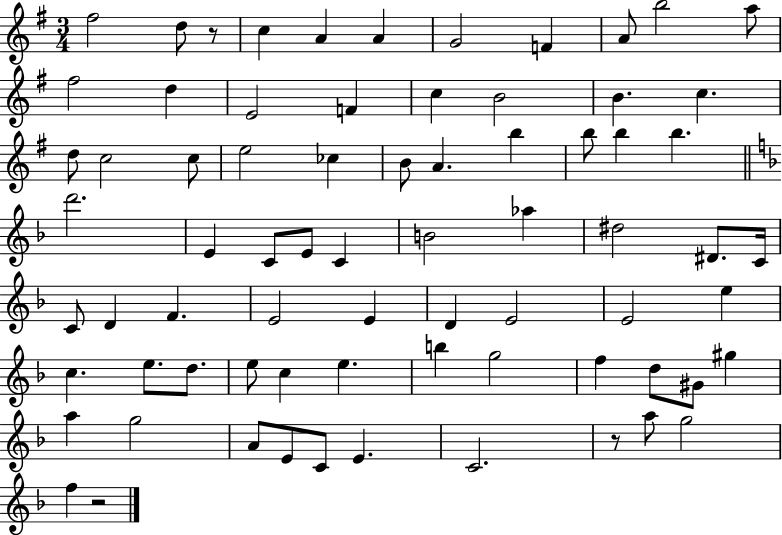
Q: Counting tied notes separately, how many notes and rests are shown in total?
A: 73